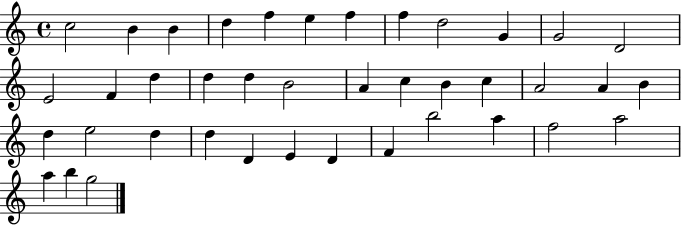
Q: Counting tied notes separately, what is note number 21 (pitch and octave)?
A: B4